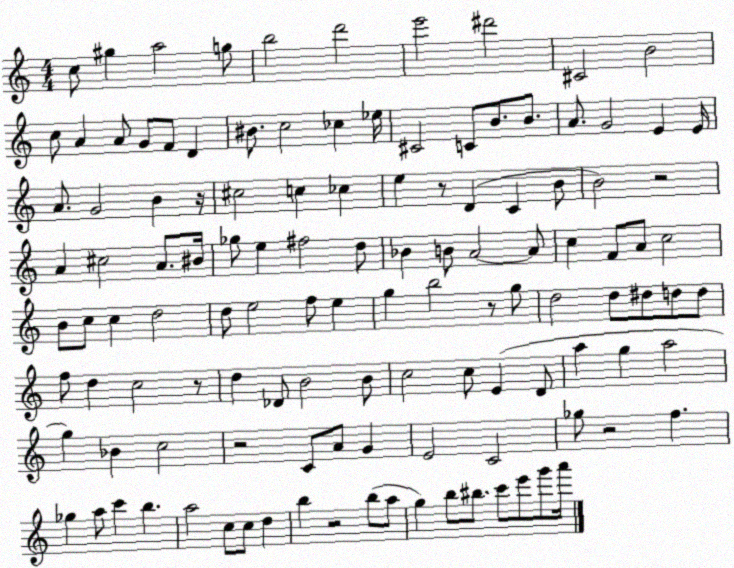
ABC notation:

X:1
T:
M:4/4
L:1/8
K:C
c ^g2 a4 =g | b4 d'4 | e'4 ^d'4 | ^C4 B4 |
c A2 A G F D2 | ^B3/2 c4 _c2 _e/2 | ^C4 =C B3/2 B3/2 | A3/2 G4 E2 E/2 |
A3/2 G4 B2 z/2 | ^c4 =c2 _c2 | e2 z (D2 C2 B | B4) z4 |
A2 ^c4 A3/2 ^B/2 | _g e2 ^f4 d | _B2 =B A4- A | c2 F A c4 |
B c c2 d4 | d e4 f e2 | g2 b4 z g | d4 d ^d =d =d |
f d2 c4 z | d2 _D B4 B | c4 c (E2 D | a2 g2 a4 |
g2) _B2 c4 | z4 C A G2 | E4 C4 | _g z4 f3 |
_g2 a c'2 b3 | a4 c c d2 | b2 z4 (b a | g2) b ^b3/2 c' e' g' a'/2 |]